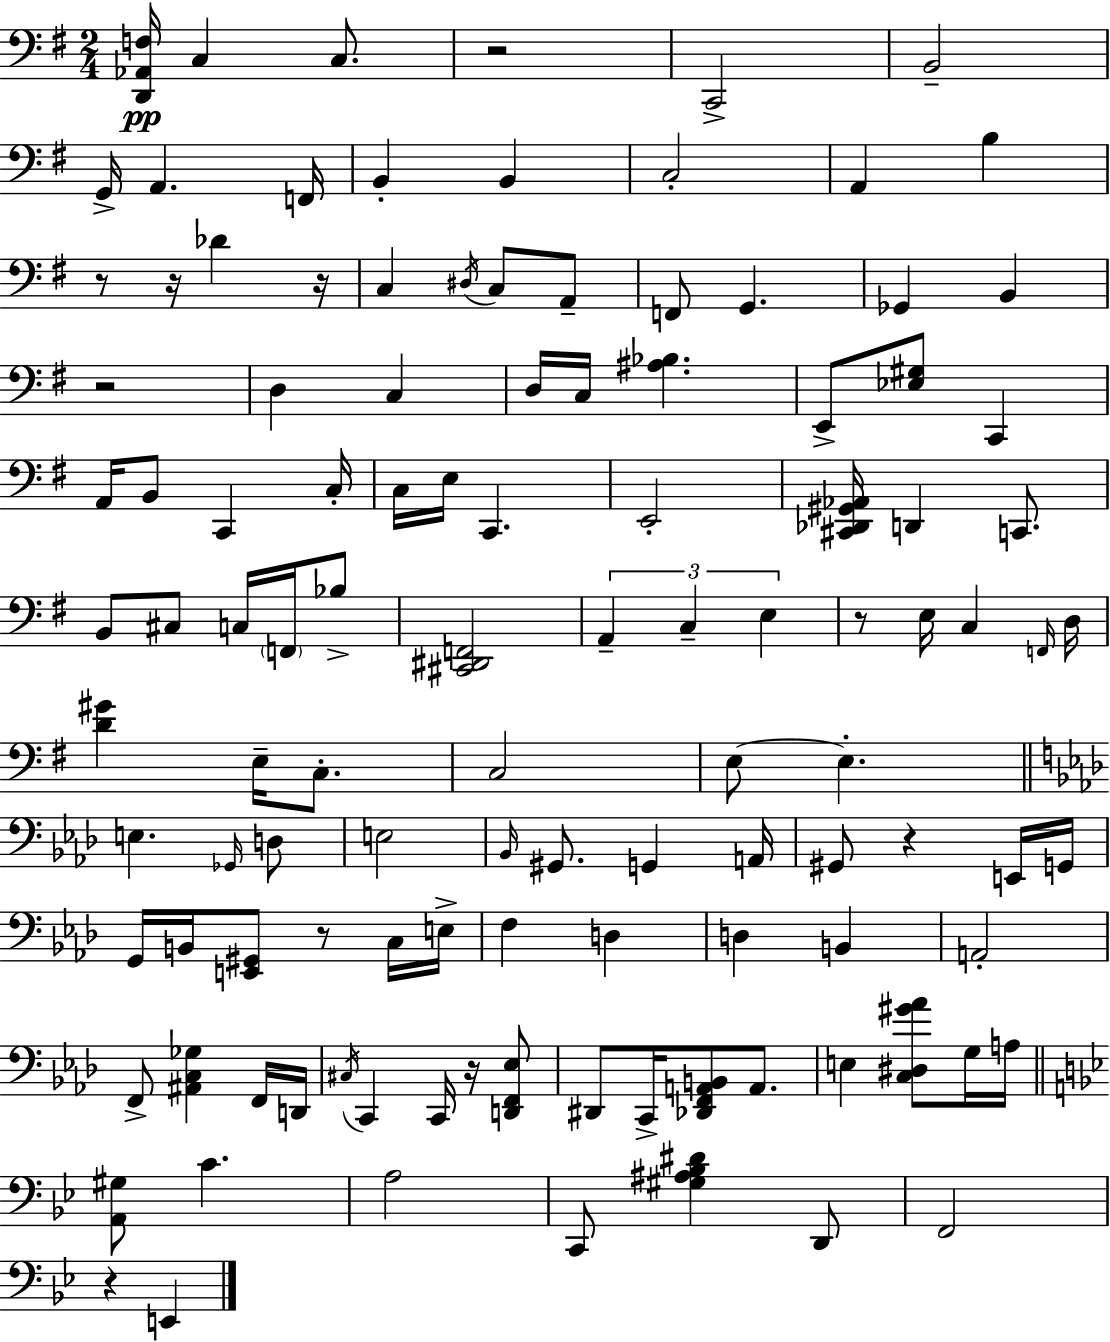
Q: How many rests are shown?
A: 10